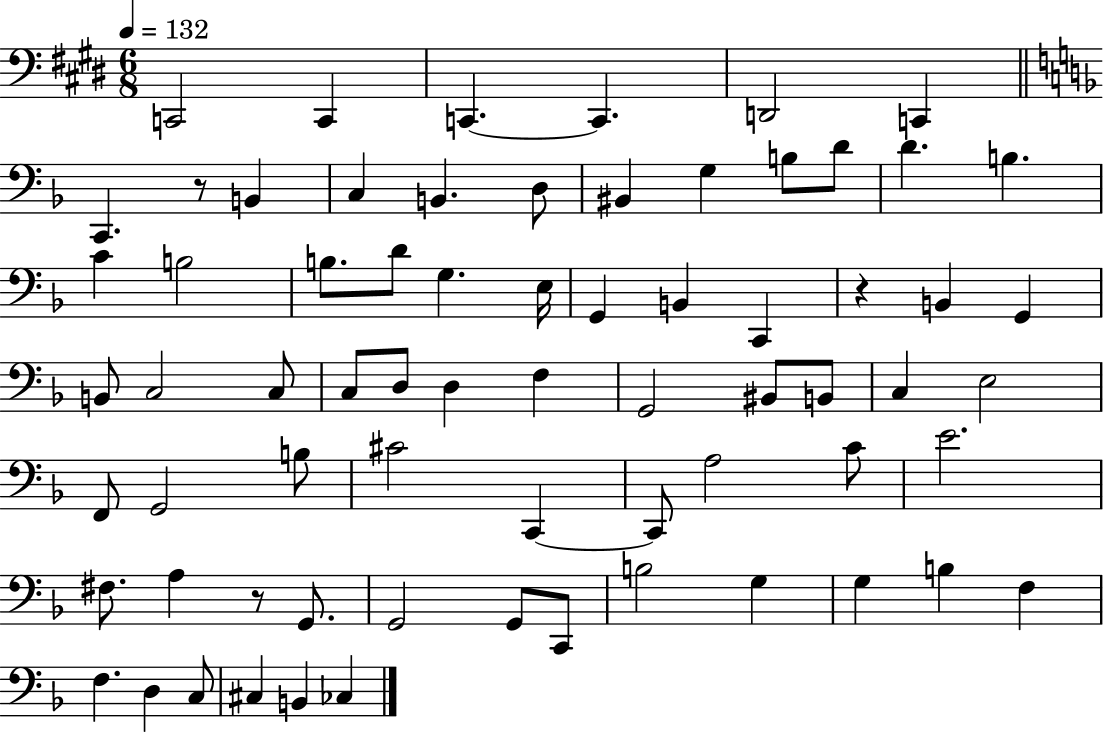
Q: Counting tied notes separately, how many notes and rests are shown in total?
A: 69